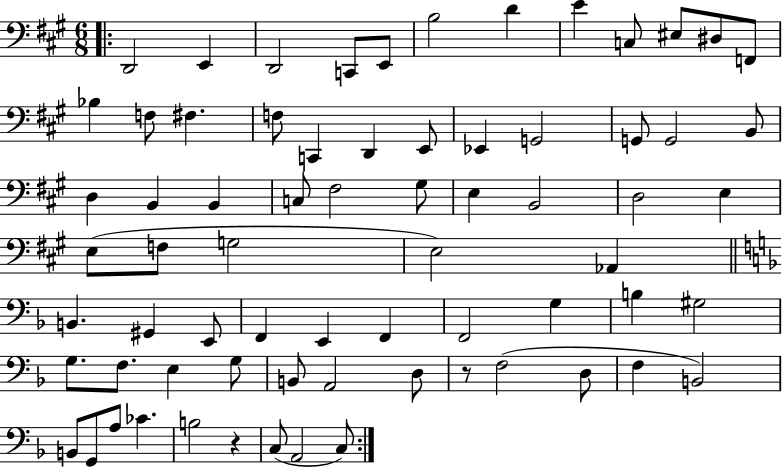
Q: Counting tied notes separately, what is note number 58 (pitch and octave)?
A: D3